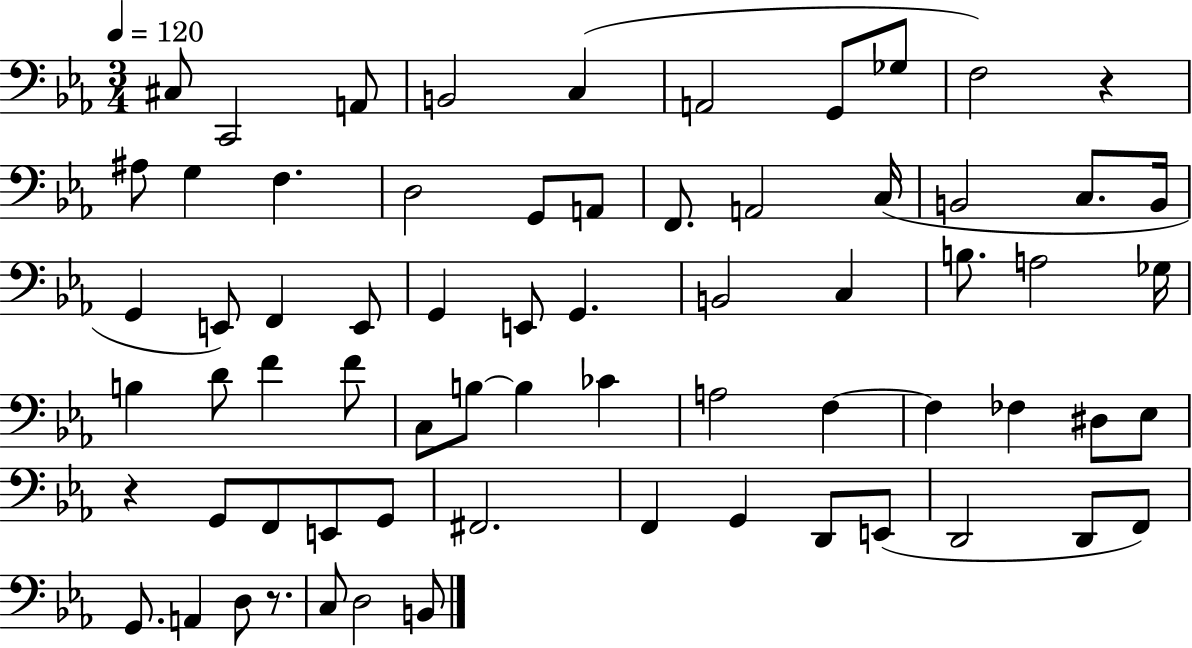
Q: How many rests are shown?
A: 3